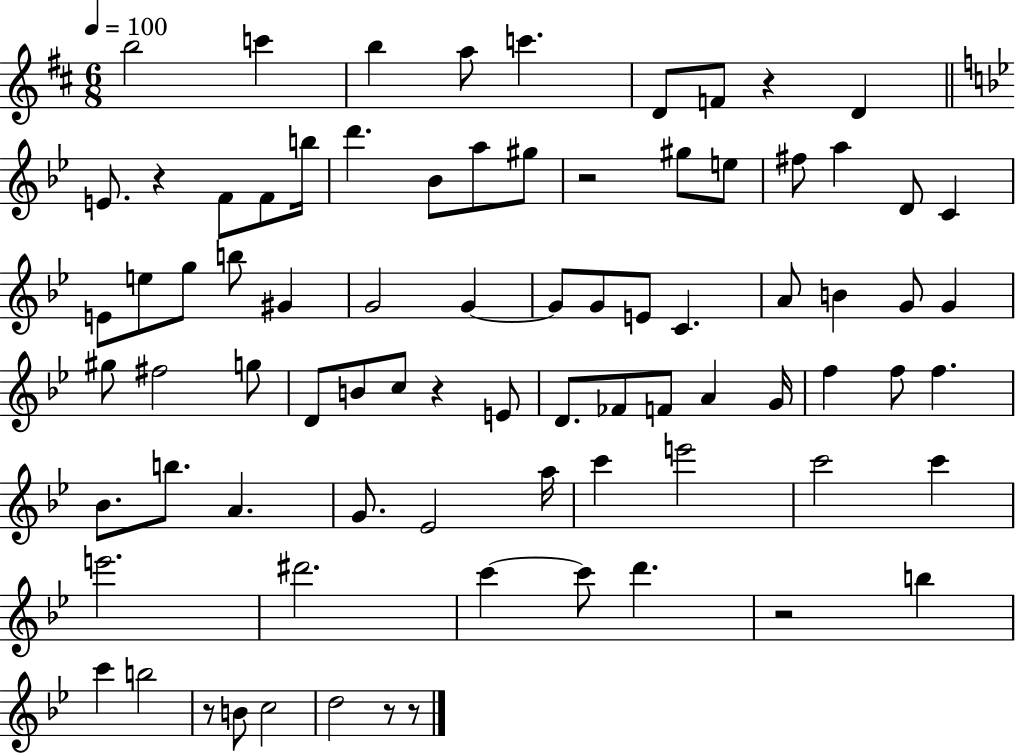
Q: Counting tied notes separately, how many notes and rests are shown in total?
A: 81